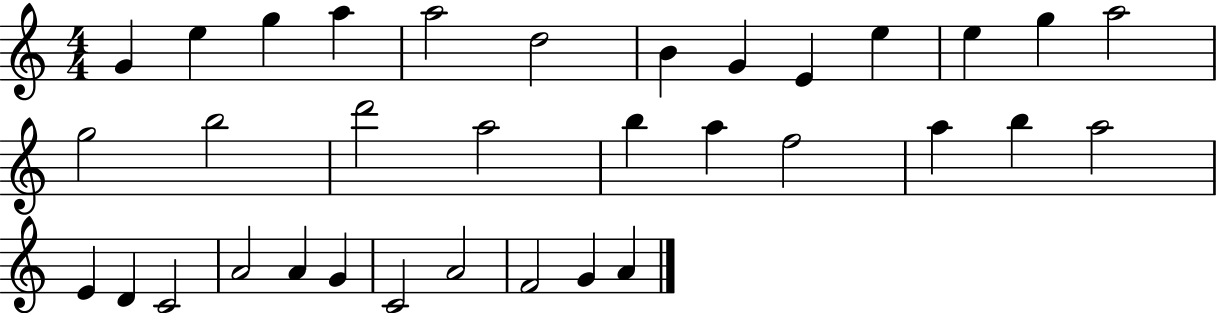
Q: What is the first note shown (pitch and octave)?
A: G4